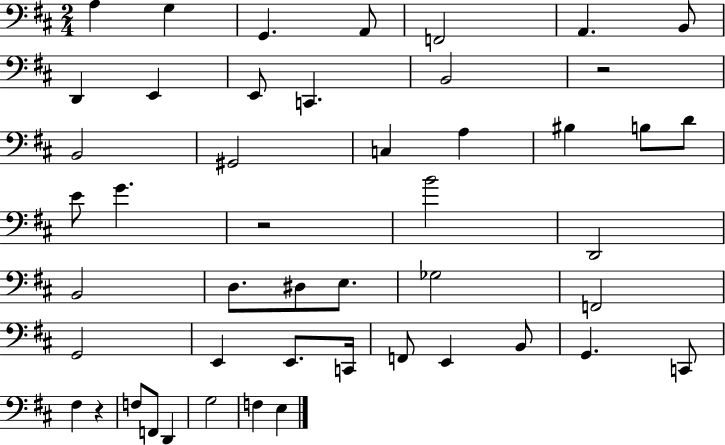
A3/q G3/q G2/q. A2/e F2/h A2/q. B2/e D2/q E2/q E2/e C2/q. B2/h R/h B2/h G#2/h C3/q A3/q B#3/q B3/e D4/e E4/e G4/q. R/h B4/h D2/h B2/h D3/e. D#3/e E3/e. Gb3/h F2/h G2/h E2/q E2/e. C2/s F2/e E2/q B2/e G2/q. C2/e F#3/q R/q F3/e F2/e D2/q G3/h F3/q E3/q